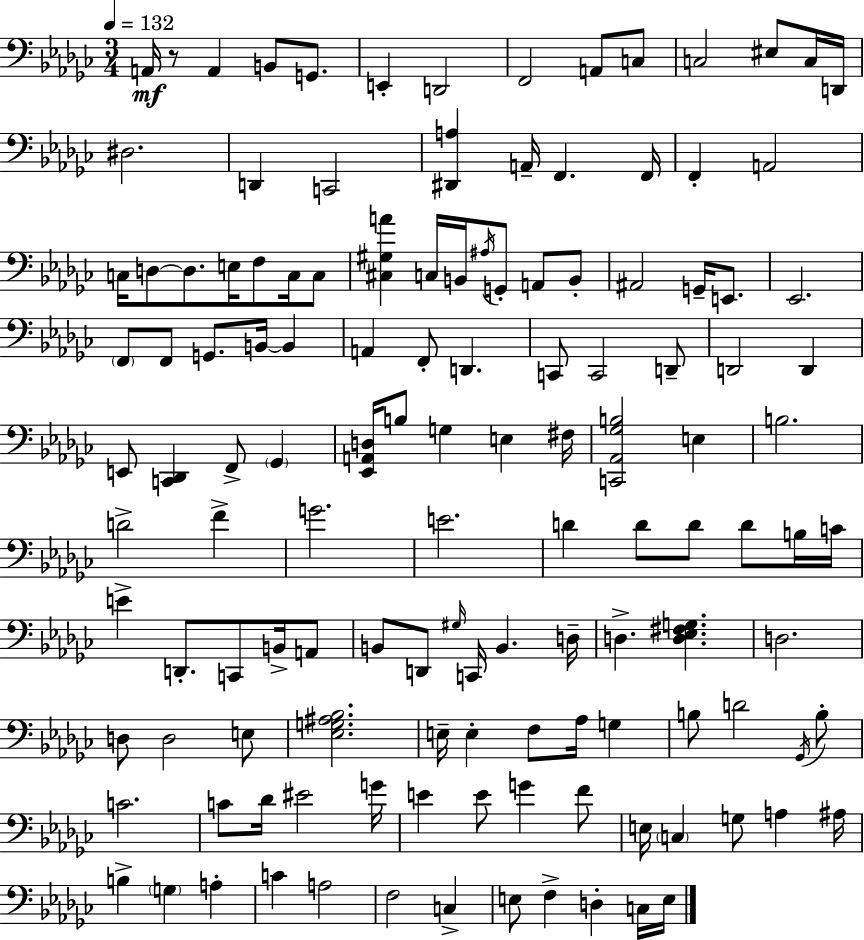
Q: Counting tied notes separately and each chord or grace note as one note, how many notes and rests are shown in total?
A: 129